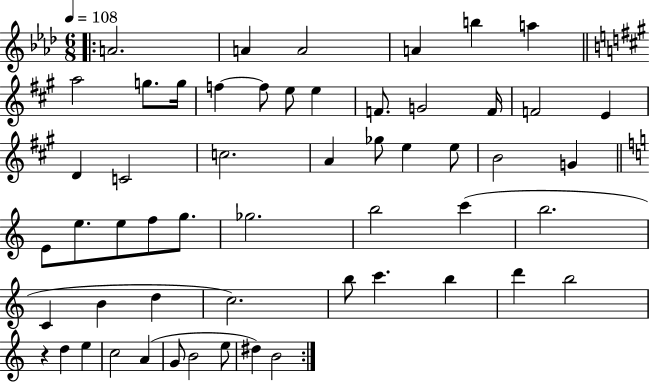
X:1
T:
M:6/8
L:1/8
Q:1/4=108
K:Ab
|: =A6 | =A2 =A4 | =A2 =b2 =a2 ||
K:A
a4 =g3/2 =g/2 | =f2- =f e e2 | =F3/2 =G4 =F/2 | =F4 E2 |
D2 =C4 | =c6 | A2 _g e2 e | B4 =G2 ||
K:C
E e3/2 e f g3/2 | _g6 | b4 (c'2 | b6 |
C2 B2 d2 | c6) | b c'3 b2 | d'2 b4 |
z2 d2 e2 | c4 (A2 | G B4 e | ^d2) B4 :|